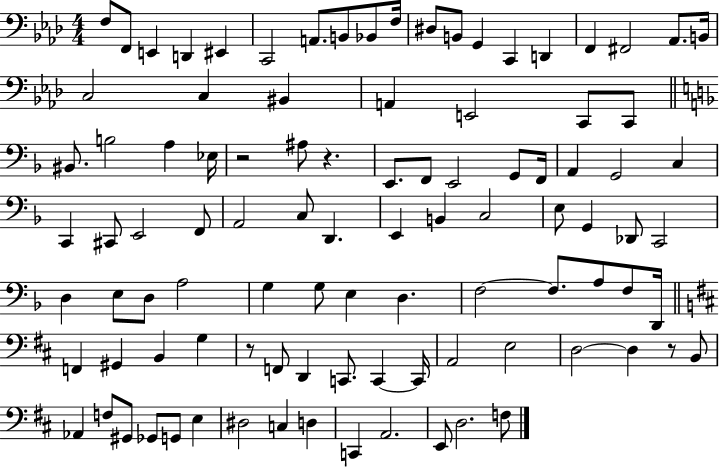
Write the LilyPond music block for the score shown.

{
  \clef bass
  \numericTimeSignature
  \time 4/4
  \key aes \major
  f8 f,8 e,4 d,4 eis,4 | c,2 a,8. b,8 bes,8 f16 | dis8 b,8 g,4 c,4 d,4 | f,4 fis,2 aes,8. b,16 | \break c2 c4 bis,4 | a,4 e,2 c,8 c,8 | \bar "||" \break \key f \major bis,8. b2 a4 ees16 | r2 ais8 r4. | e,8. f,8 e,2 g,8 f,16 | a,4 g,2 c4 | \break c,4 cis,8 e,2 f,8 | a,2 c8 d,4. | e,4 b,4 c2 | e8 g,4 des,8 c,2 | \break d4 e8 d8 a2 | g4 g8 e4 d4. | f2~ f8. a8 f8 d,16 | \bar "||" \break \key b \minor f,4 gis,4 b,4 g4 | r8 f,8 d,4 c,8. c,4~ c,16 | a,2 e2 | d2~ d4 r8 b,8 | \break aes,4 f8 gis,8 ges,8 g,8 e4 | dis2 c4 d4 | c,4 a,2. | e,8 d2. f8 | \break \bar "|."
}